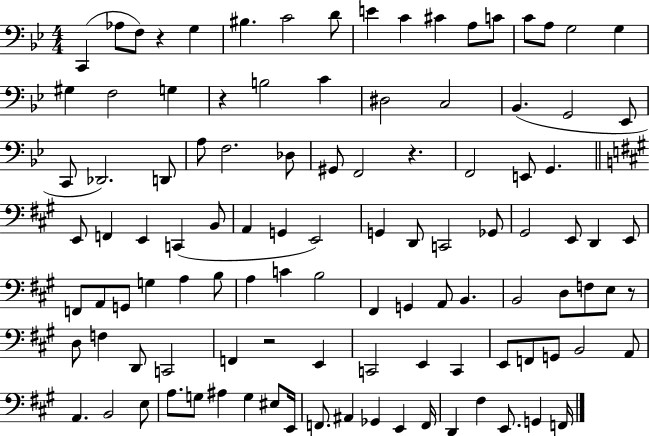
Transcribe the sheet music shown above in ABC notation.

X:1
T:
M:4/4
L:1/8
K:Bb clef=bass
(C,,2 _A, F,) z2 G,2 | ^B,3 C4 D | =E2 C2 ^C2 A, =C | C A, G,4 G,2 |
^G,2 F,4 =G,2 | z2 =B,4 C2 | ^D,4 C,4 | (B,,3 G,,4 E,, |
C,, _D,,6) =D,, | A, F,6 _D, | ^G,, F,,4 z3 | F,,4 =E,, G,,3 ||
K:A clef=bass
E,, =F,,2 E,,2 (=C,,2 B,, | A,,2 =G,,2 E,,4) | =G,,2 D,, =C,,4 _G,, | G,,4 E,, D,,2 E,, |
=F,, A,, =G,, =G,2 A,2 B, | A,2 =C2 B,4 | F,,2 =G,,2 A,, B,,3 | B,,4 D, =F, E, z |
D, =F,2 D,, =C,,4 | =F,,2 z4 E,,2 | =C,,4 E,,2 =C,,2 | E,, =F,, =G,, B,,4 A,, |
A,,3 B,,4 E, | A,3/2 =G, ^A,2 =G,2 ^E, =E,,/2 | =F,,3/2 ^A,,2 _G,,2 E,,2 =F,,/2 | D,,2 F,2 E,,3/2 =G,,2 =F,,/2 |]